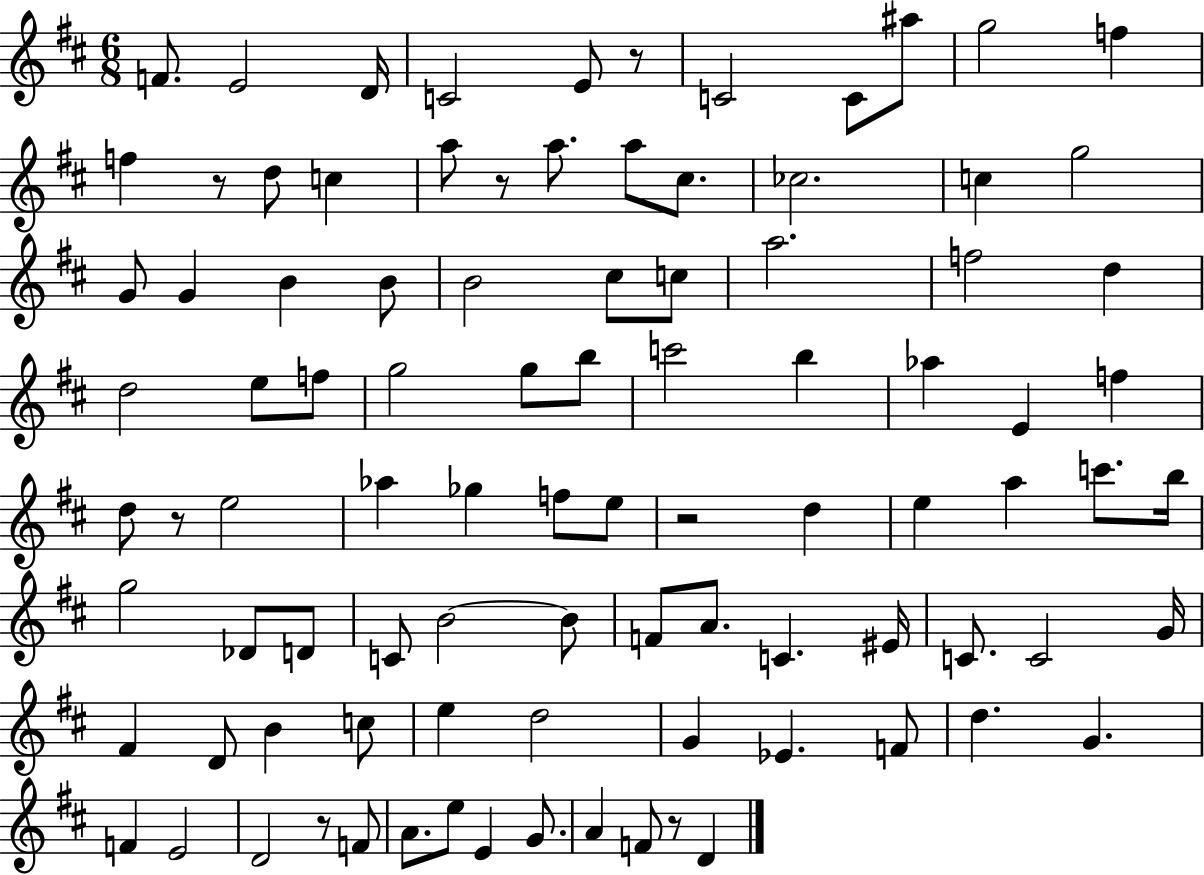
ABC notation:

X:1
T:
M:6/8
L:1/8
K:D
=F3/2 E4 D/2 | =C4 E z | =C4 =C ^a | g4 =f2 |
=f2 z d =c2 | a z a3/2 a c3/2 | _c6 | =c2 g4 |
G G2 B2 B | B4 c =c | a6 | =f4 d2 |
d4 e =f | g4 g b | =c'4 b2 | _a2 E2 =f2 |
d z e4 | _a2 _g2 =f e | z4 d2 | e2 a2 =c'3/2 b/2 |
g4 _D =D | =C B4- B | =F A3/2 =C3 ^E/2 | =C3/2 =C4 G/2 |
F2 D B2 =c | e2 d4 | G2 _E3 =F | d3 G3 |
=F2 E4 | D4 z =F | A3/2 e E2 G3/2 | A2 =F z D2 |]